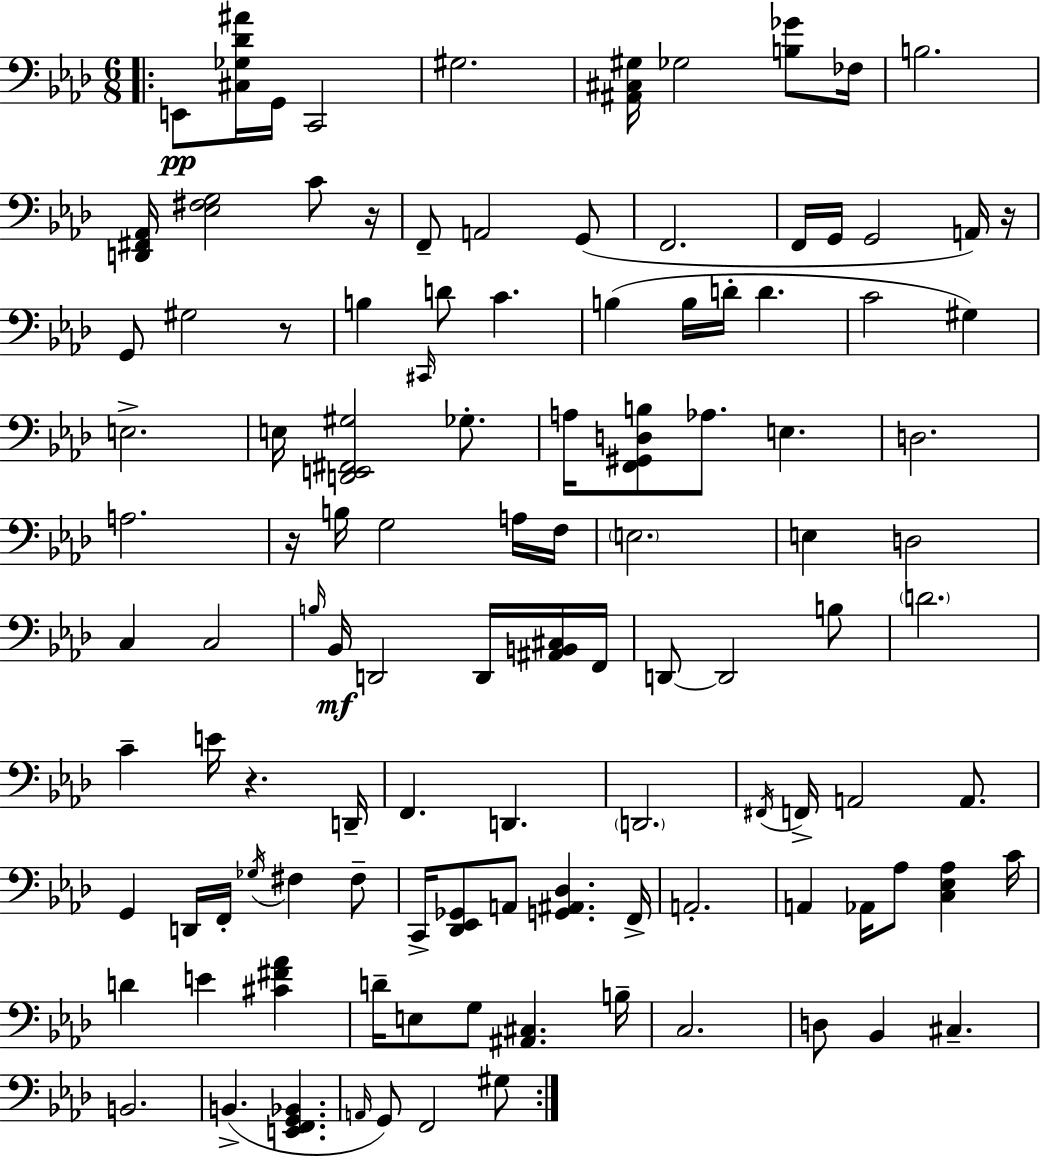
{
  \clef bass
  \numericTimeSignature
  \time 6/8
  \key f \minor
  \repeat volta 2 { \bar ".|:" e,8\pp <cis ges des' ais'>16 g,16 c,2 | gis2. | <ais, cis gis>16 ges2 <b ges'>8 fes16 | b2. | \break <d, fis, aes,>16 <ees fis g>2 c'8 r16 | f,8-- a,2 g,8( | f,2. | f,16 g,16 g,2 a,16) r16 | \break g,8 gis2 r8 | b4 \grace { cis,16 } d'8 c'4. | b4( b16 d'16-. d'4. | c'2 gis4) | \break e2.-> | e16 <d, e, fis, gis>2 ges8.-. | a16 <f, gis, d b>8 aes8. e4. | d2. | \break a2. | r16 b16 g2 a16 f16 | \parenthesize e2. | e4 d2 | \break c4 c2 | \grace { b16 }\mf bes,16 d,2 d,16 <ais, b, cis>16 f,16 | d,8~ d,2 b8 | \parenthesize d'2. | \break c'4-- e'16 r4. d,16-- | f,4. d,4. | \parenthesize d,2. | \acciaccatura { fis,16 } f,16-> a,2 a,8. | \break g,4 d,16 f,16-. \acciaccatura { ges16 } fis4 fis8-- | c,16-> <des, ees, ges,>8 a,8 <g, ais, des>4. f,16-> | a,2.-. | a,4 aes,16 aes8 <c ees aes>4 c'16 | \break d'4 e'4 <cis' fis' aes'>4 | d'16-- e8 g8 <ais, cis>4. b16-- | c2. | d8 bes,4 cis4.-- | \break b,2. | b,4.->( <e, f, g, bes,>4. | \grace { a,16 } g,8) f,2 gis8 | }
}